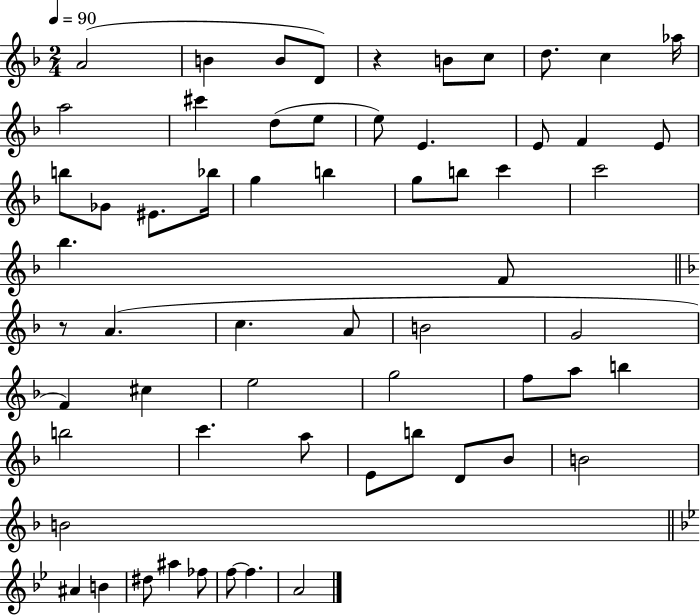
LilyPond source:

{
  \clef treble
  \numericTimeSignature
  \time 2/4
  \key f \major
  \tempo 4 = 90
  a'2( | b'4 b'8 d'8) | r4 b'8 c''8 | d''8. c''4 aes''16 | \break a''2 | cis'''4 d''8( e''8 | e''8) e'4. | e'8 f'4 e'8 | \break b''8 ges'8 eis'8. bes''16 | g''4 b''4 | g''8 b''8 c'''4 | c'''2 | \break bes''4. f'8 | \bar "||" \break \key f \major r8 a'4.( | c''4. a'8 | b'2 | g'2 | \break f'4) cis''4 | e''2 | g''2 | f''8 a''8 b''4 | \break b''2 | c'''4. a''8 | e'8 b''8 d'8 bes'8 | b'2 | \break b'2 | \bar "||" \break \key g \minor ais'4 b'4 | dis''8 ais''4 fes''8 | f''8~ f''4. | a'2 | \break \bar "|."
}